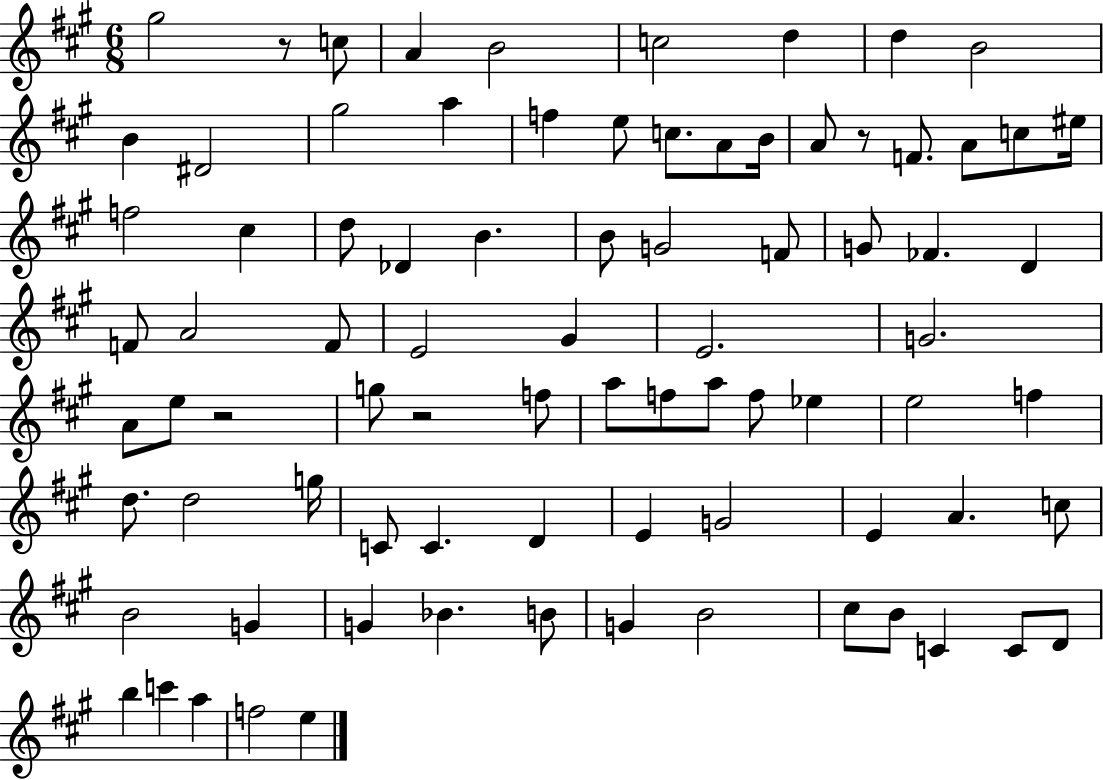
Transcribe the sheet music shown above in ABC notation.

X:1
T:
M:6/8
L:1/8
K:A
g4 z =c | A2 B4 | =c4 d2 | d2 B4 |
B2 ^D4 | g4 a2 | =f2 e =c3/2 A B/2 | A z =F3/2 A =c ^e/2 |
=f4 c2 | d _D2 B3 | B =G4 =F | =G _F3 D2 |
=F A4 =F | E4 G2 | E6 | =G6 |
A e z4 | =g z4 =f | a =f a =f _e2 | e4 =f2 |
d3/2 d4 =g/2 | =C =C3 D2 | E2 =G4 | E2 A3 =c |
B4 =G2 | =G2 _B3 =B | =G2 B4 | c B =C2 =C D |
b2 =c'2 a2 | =f4 e2 |]